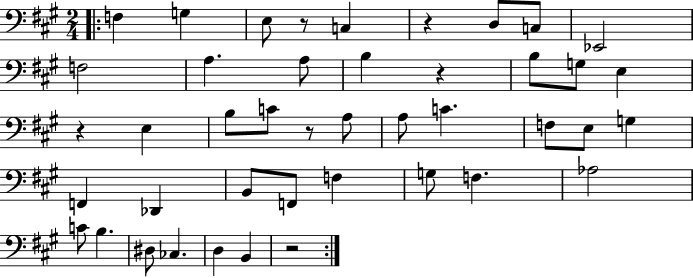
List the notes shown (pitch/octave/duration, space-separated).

F3/q G3/q E3/e R/e C3/q R/q D3/e C3/e Eb2/h F3/h A3/q. A3/e B3/q R/q B3/e G3/e E3/q R/q E3/q B3/e C4/e R/e A3/e A3/e C4/q. F3/e E3/e G3/q F2/q Db2/q B2/e F2/e F3/q G3/e F3/q. Ab3/h C4/e B3/q. D#3/e Cb3/q. D3/q B2/q R/h